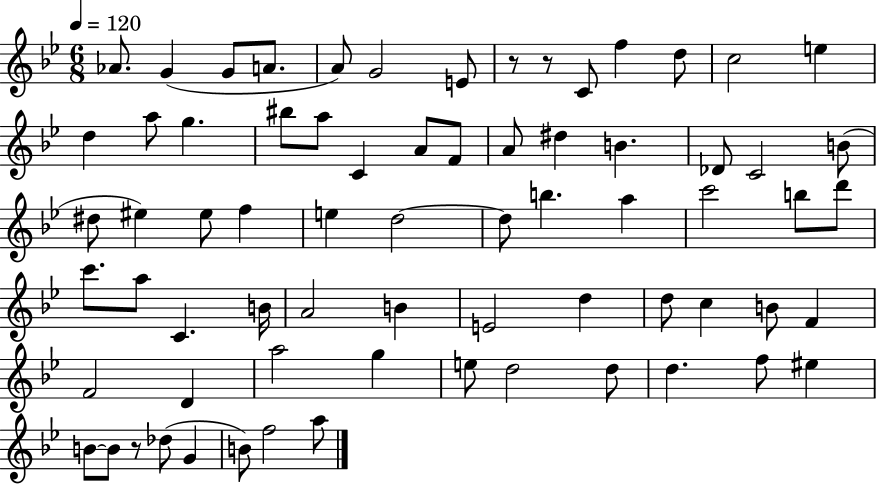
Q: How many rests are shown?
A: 3